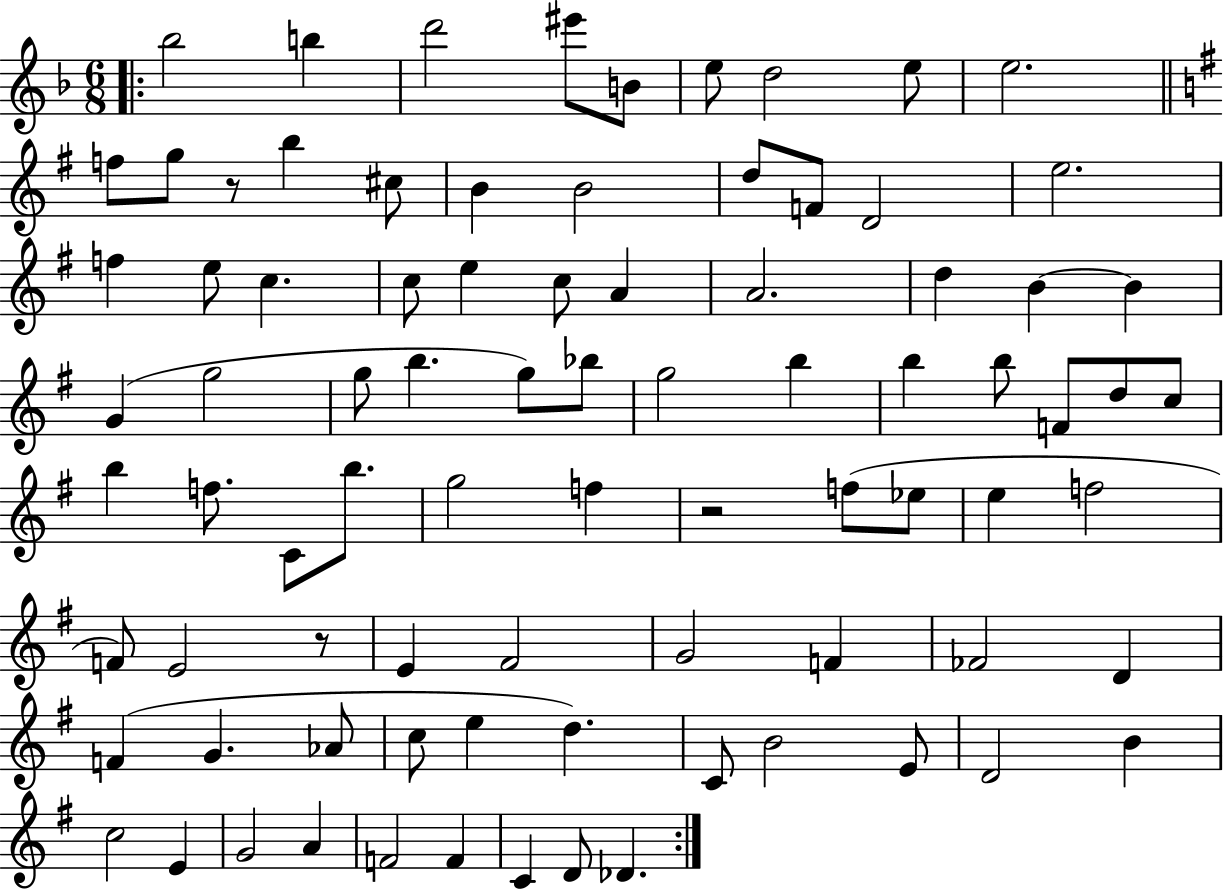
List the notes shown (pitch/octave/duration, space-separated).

Bb5/h B5/q D6/h E#6/e B4/e E5/e D5/h E5/e E5/h. F5/e G5/e R/e B5/q C#5/e B4/q B4/h D5/e F4/e D4/h E5/h. F5/q E5/e C5/q. C5/e E5/q C5/e A4/q A4/h. D5/q B4/q B4/q G4/q G5/h G5/e B5/q. G5/e Bb5/e G5/h B5/q B5/q B5/e F4/e D5/e C5/e B5/q F5/e. C4/e B5/e. G5/h F5/q R/h F5/e Eb5/e E5/q F5/h F4/e E4/h R/e E4/q F#4/h G4/h F4/q Fb4/h D4/q F4/q G4/q. Ab4/e C5/e E5/q D5/q. C4/e B4/h E4/e D4/h B4/q C5/h E4/q G4/h A4/q F4/h F4/q C4/q D4/e Db4/q.